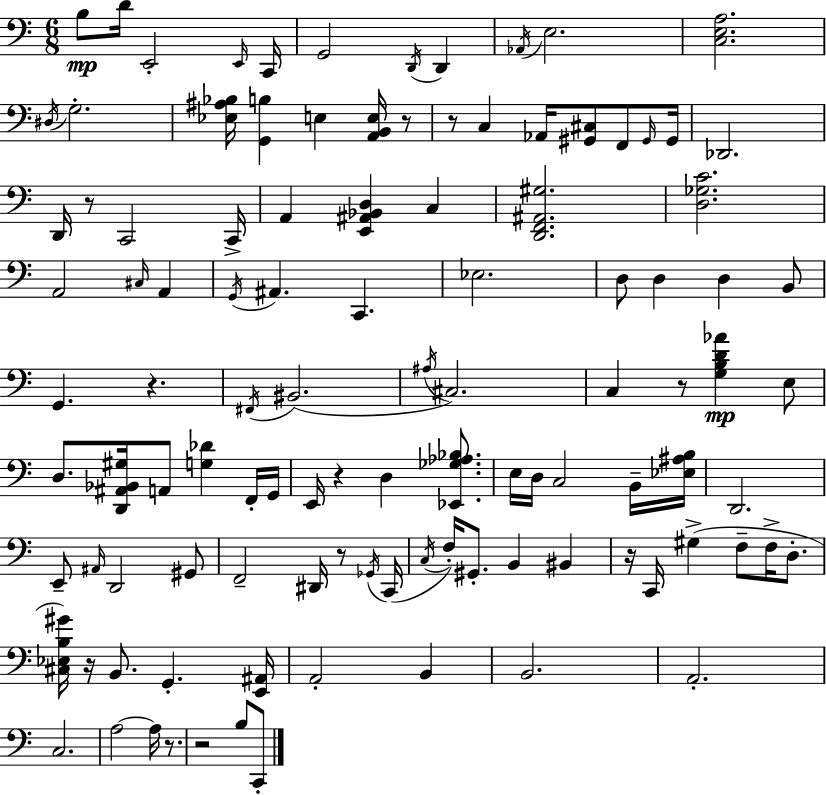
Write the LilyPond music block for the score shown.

{
  \clef bass
  \numericTimeSignature
  \time 6/8
  \key a \minor
  b8\mp d'16 e,2-. \grace { e,16 } c,16 | g,2 \acciaccatura { d,16 } d,4 | \acciaccatura { aes,16 } e2. | <c e a>2. | \break \acciaccatura { dis16 } g2.-. | <ees ais bes>16 <g, b>4 e4 <a, b, e>16 r8 | r8 c4 aes,16 <gis, cis>8 f,8 \grace { gis,16 } gis,16 | des,2. | \break d,16 r8 c,2 c,16-> | a,4 <e, ais, bes, d>4 c4 | <d, f, ais, gis>2. | <d ges c'>2. | \break a,2 \grace { cis16 } a,4 | \acciaccatura { g,16 } ais,4. c,4. | ees2. | d8 d4 d4 b,8 | \break g,4. r4. | \acciaccatura { fis,16 }( bis,2. | \acciaccatura { ais16 }) cis2. | c4 r8 <g b d' aes'>4\mp e8 | \break d8. <d, ais, bes, gis>16 a,8 <g des'>4 f,16-. g,16 | e,16 r4 d4 <ees, ges aes bes>8. | e16 d16 c2 b,16-- <ees ais b>16 | d,2. | \break e,8-- \grace { ais,16 } d,2 gis,8 | f,2-- dis,16 r8 \acciaccatura { ges,16 }( c,16 | \acciaccatura { c16 }) f16-. gis,8.-. b,4 bis,4 | r16 c,16 gis4->( f8-- f16-> d8.-. | \break <cis ees b gis'>16) r16 b,8. g,4.-. <e, ais,>16 | a,2-. b,4 | b,2. | a,2.-. | \break c2. | a2~ a16 r8. | r2 b8 c,8-. | \bar "|."
}